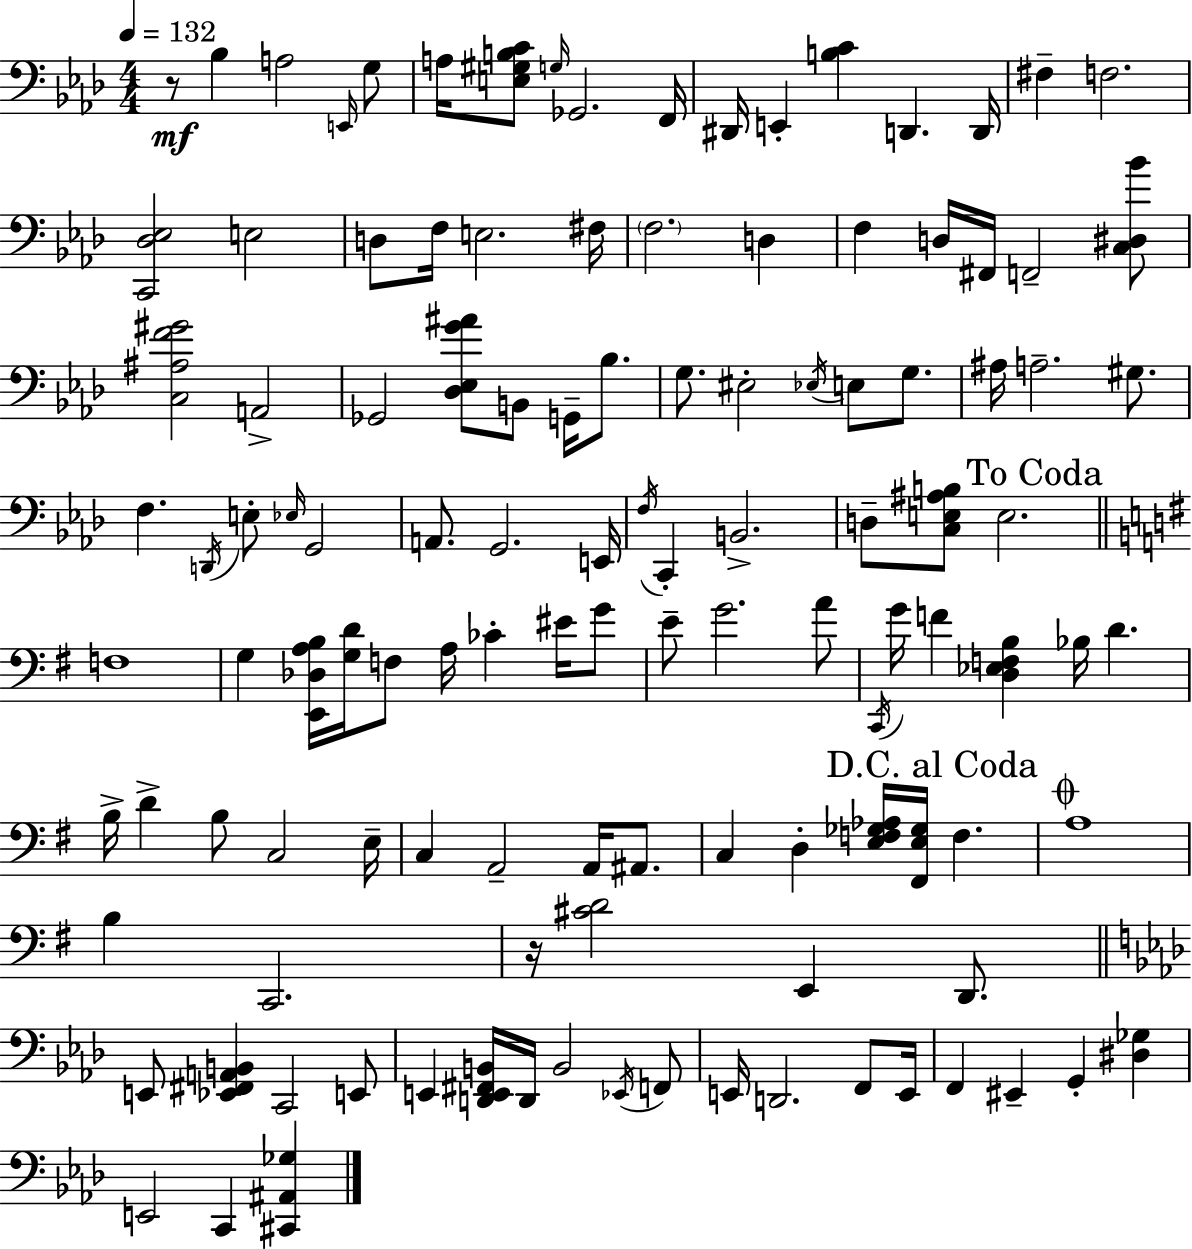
{
  \clef bass
  \numericTimeSignature
  \time 4/4
  \key f \minor
  \tempo 4 = 132
  r8\mf bes4 a2 \grace { e,16 } g8 | a16 <e gis b c'>8 \grace { g16 } ges,2. f,16 | dis,16 e,4-. <b c'>4 d,4. d,16 | fis4-- f2. | \break <c, des ees>2 e2 | d8 f16 e2. fis16 | \parenthesize f2. d4 | f4 d16 fis,16 f,2-- <c dis bes'>8 | \break <c ais f' gis'>2 a,2-> | ges,2 <des ees g' ais'>8 b,8 g,16-- bes8. | g8. eis2-. \acciaccatura { ees16 } e8 g8. | ais16 a2.-- gis8. | \break f4. \acciaccatura { d,16 } e8-. \grace { ees16 } g,2 | a,8. g,2. e,16 | \acciaccatura { f16 } c,4-. b,2.-> | d8-- <c e ais b>8 e2. | \break \once \override Score.RehearsalMark.break-visibility = #begin-of-line-invisible \once \override Score.RehearsalMark.self-alignment-X = #RIGHT \mark "To Coda" \bar "||" \break \key g \major f1 | g4 <e, des a b>16 <g d'>16 f8 a16 ces'4-. eis'16 g'8 | e'8-- g'2. a'8 | \acciaccatura { c,16 } g'16 f'4 <d ees f b>4 bes16 d'4. | \break b16-> d'4-> b8 c2 e16-- | c4 a,2-- a,16 ais,8. | c4 d4-. <e f ges aes>16 <fis, e ges>16 f4. | \once \override Score.RehearsalMark.break-visibility = #begin-of-line-invisible \once \override Score.RehearsalMark.self-alignment-X = #RIGHT \mark "D.C. al Coda" <>^\markup { \musicglyph "scripts.coda" } a1 | \break b4 c,2. | r16 <cis' d'>2 e,4 d,8. | \bar "||" \break \key aes \major e,8 <ees, fis, a, b,>4 c,2 e,8 | e,4 <d, e, fis, b,>16 d,16 b,2 \acciaccatura { ees,16 } f,8 | e,16 d,2. f,8 e,16 | f,4 eis,4-- g,4-. <dis ges>4 | \break e,2 c,4 <cis, ais, ges>4 | \bar "|."
}